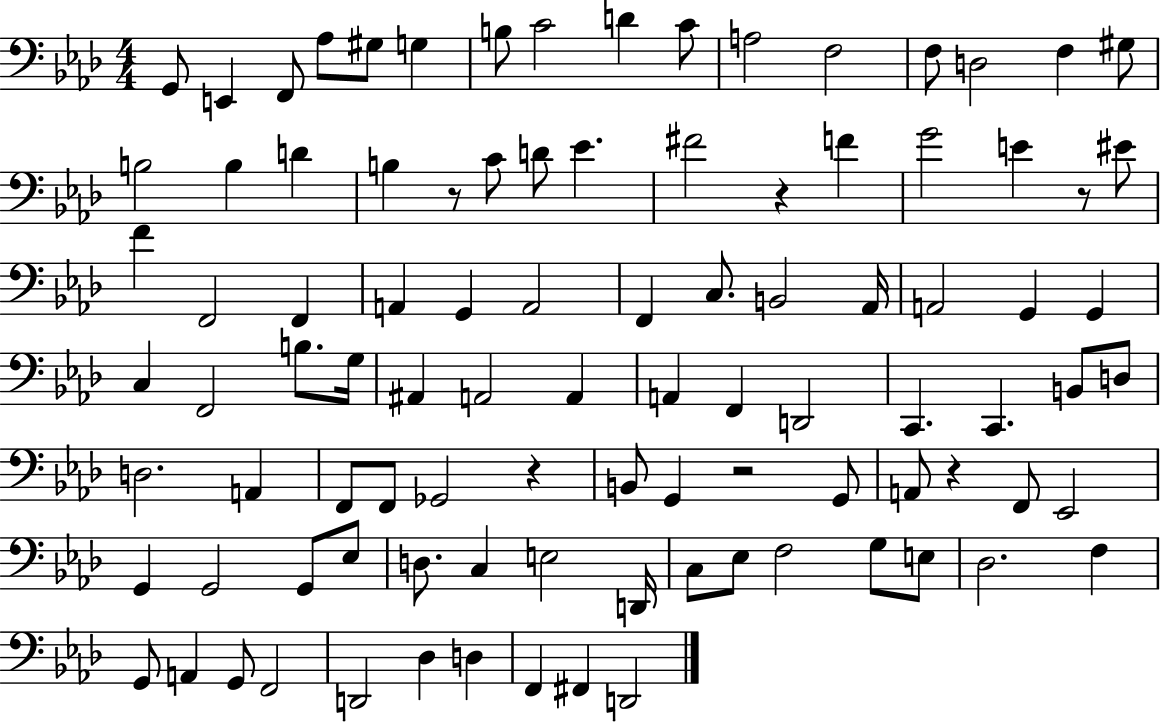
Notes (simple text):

G2/e E2/q F2/e Ab3/e G#3/e G3/q B3/e C4/h D4/q C4/e A3/h F3/h F3/e D3/h F3/q G#3/e B3/h B3/q D4/q B3/q R/e C4/e D4/e Eb4/q. F#4/h R/q F4/q G4/h E4/q R/e E#4/e F4/q F2/h F2/q A2/q G2/q A2/h F2/q C3/e. B2/h Ab2/s A2/h G2/q G2/q C3/q F2/h B3/e. G3/s A#2/q A2/h A2/q A2/q F2/q D2/h C2/q. C2/q. B2/e D3/e D3/h. A2/q F2/e F2/e Gb2/h R/q B2/e G2/q R/h G2/e A2/e R/q F2/e Eb2/h G2/q G2/h G2/e Eb3/e D3/e. C3/q E3/h D2/s C3/e Eb3/e F3/h G3/e E3/e Db3/h. F3/q G2/e A2/q G2/e F2/h D2/h Db3/q D3/q F2/q F#2/q D2/h